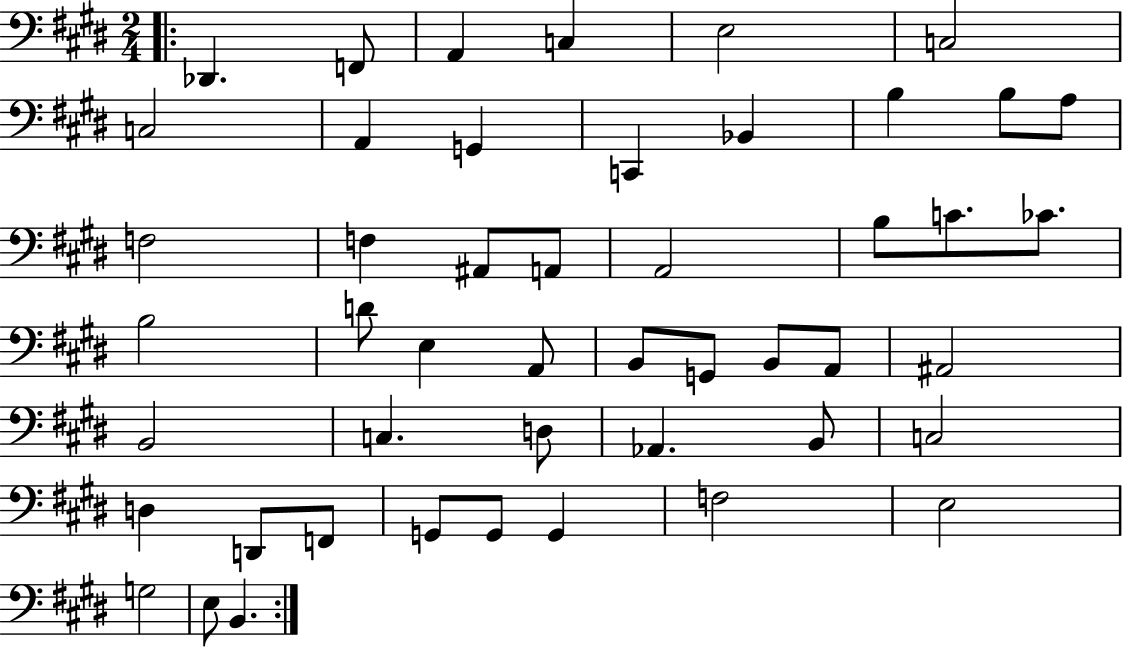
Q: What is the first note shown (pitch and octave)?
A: Db2